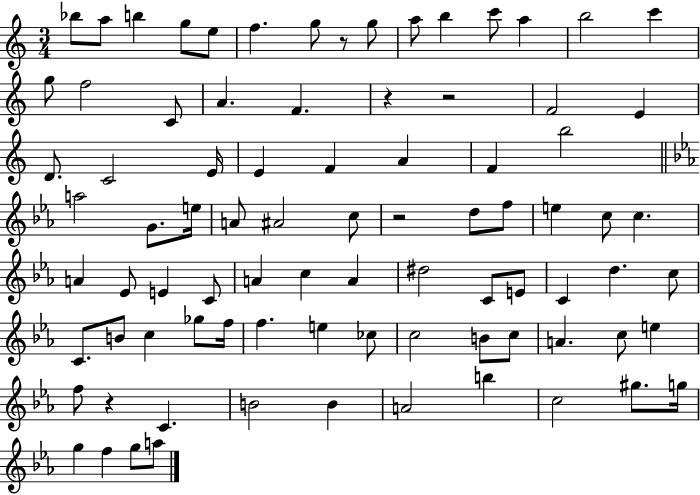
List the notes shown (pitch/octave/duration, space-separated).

Bb5/e A5/e B5/q G5/e E5/e F5/q. G5/e R/e G5/e A5/e B5/q C6/e A5/q B5/h C6/q G5/e F5/h C4/e A4/q. F4/q. R/q R/h F4/h E4/q D4/e. C4/h E4/s E4/q F4/q A4/q F4/q B5/h A5/h G4/e. E5/s A4/e A#4/h C5/e R/h D5/e F5/e E5/q C5/e C5/q. A4/q Eb4/e E4/q C4/e A4/q C5/q A4/q D#5/h C4/e E4/e C4/q D5/q. C5/e C4/e. B4/e C5/q Gb5/e F5/s F5/q. E5/q Cb5/e C5/h B4/e C5/e A4/q. C5/e E5/q F5/e R/q C4/q. B4/h B4/q A4/h B5/q C5/h G#5/e. G5/s G5/q F5/q G5/e A5/e